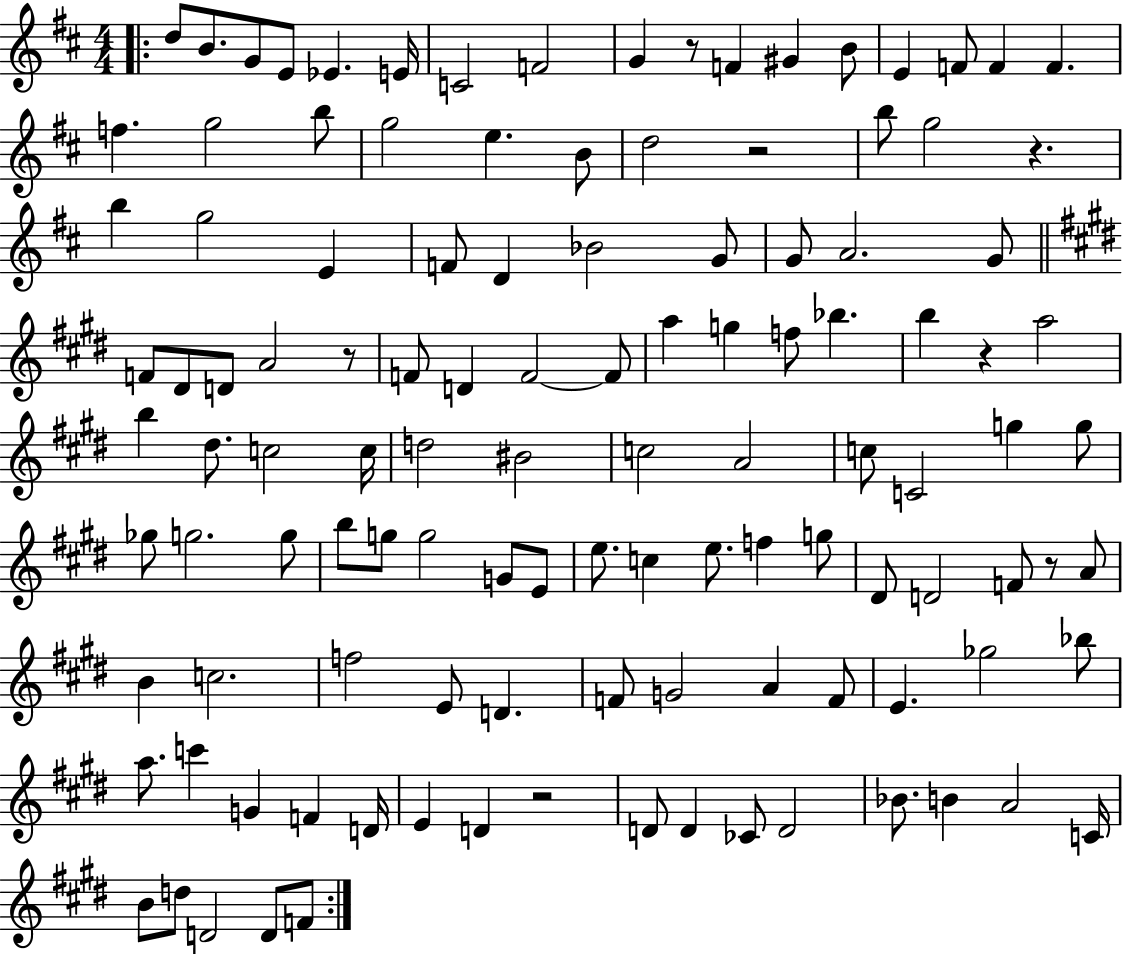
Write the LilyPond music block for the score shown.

{
  \clef treble
  \numericTimeSignature
  \time 4/4
  \key d \major
  \repeat volta 2 { \bar ".|:" d''8 b'8. g'8 e'8 ees'4. e'16 | c'2 f'2 | g'4 r8 f'4 gis'4 b'8 | e'4 f'8 f'4 f'4. | \break f''4. g''2 b''8 | g''2 e''4. b'8 | d''2 r2 | b''8 g''2 r4. | \break b''4 g''2 e'4 | f'8 d'4 bes'2 g'8 | g'8 a'2. g'8 | \bar "||" \break \key e \major f'8 dis'8 d'8 a'2 r8 | f'8 d'4 f'2~ f'8 | a''4 g''4 f''8 bes''4. | b''4 r4 a''2 | \break b''4 dis''8. c''2 c''16 | d''2 bis'2 | c''2 a'2 | c''8 c'2 g''4 g''8 | \break ges''8 g''2. g''8 | b''8 g''8 g''2 g'8 e'8 | e''8. c''4 e''8. f''4 g''8 | dis'8 d'2 f'8 r8 a'8 | \break b'4 c''2. | f''2 e'8 d'4. | f'8 g'2 a'4 f'8 | e'4. ges''2 bes''8 | \break a''8. c'''4 g'4 f'4 d'16 | e'4 d'4 r2 | d'8 d'4 ces'8 d'2 | bes'8. b'4 a'2 c'16 | \break b'8 d''8 d'2 d'8 f'8 | }
}